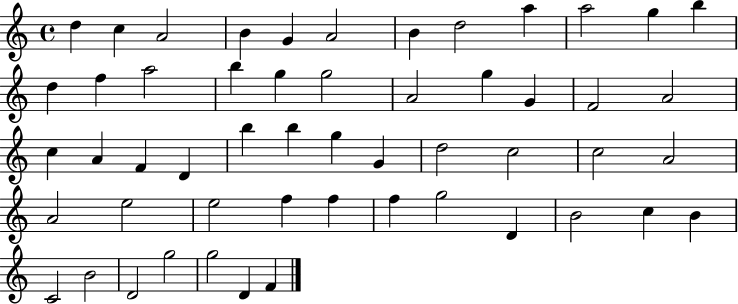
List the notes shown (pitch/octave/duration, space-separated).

D5/q C5/q A4/h B4/q G4/q A4/h B4/q D5/h A5/q A5/h G5/q B5/q D5/q F5/q A5/h B5/q G5/q G5/h A4/h G5/q G4/q F4/h A4/h C5/q A4/q F4/q D4/q B5/q B5/q G5/q G4/q D5/h C5/h C5/h A4/h A4/h E5/h E5/h F5/q F5/q F5/q G5/h D4/q B4/h C5/q B4/q C4/h B4/h D4/h G5/h G5/h D4/q F4/q